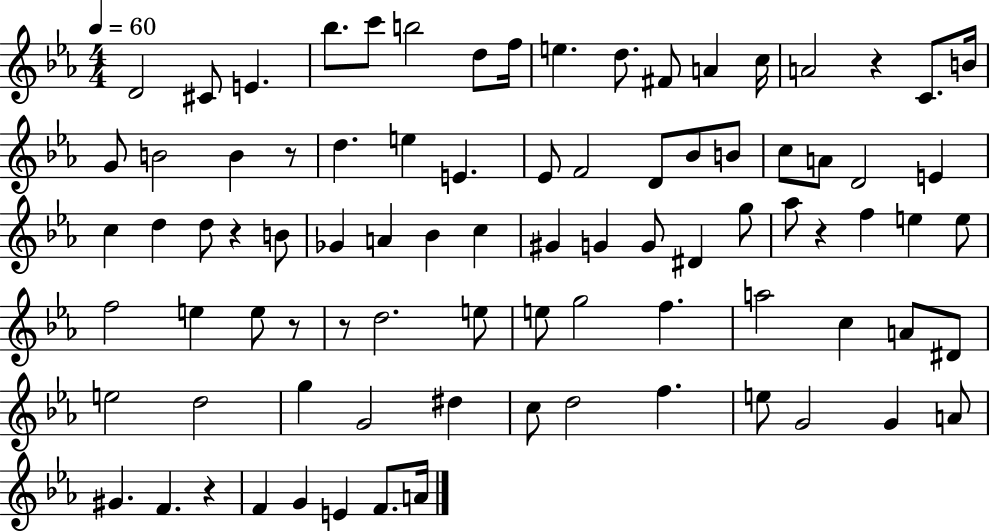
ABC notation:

X:1
T:
M:4/4
L:1/8
Q:1/4=60
K:Eb
D4 ^C =E3 | b3/2 c' =b4 d f/2 | =e3 d3/2 ^F =A2 c/2 | =A4 z2 C3/2 =B/2 |
G =B4 =B2 z | d3 =e2 =E3 | E F4 D B =B | c =A D4 =E2 |
c2 d2 d z2 =B | _G2 =A2 B2 c2 | ^G2 =G2 =G ^D2 =g | a z2 f2 =e2 =e |
f4 =e2 =e z | z d6 =e | =e g4 f3 | =a4 c2 =A ^D |
=e4 d4 | g2 G4 ^d2 | c d4 f3 | =e G4 G2 =A |
^G3 F3 z2 | F2 G2 =E2 F3/2 =A/2 |]